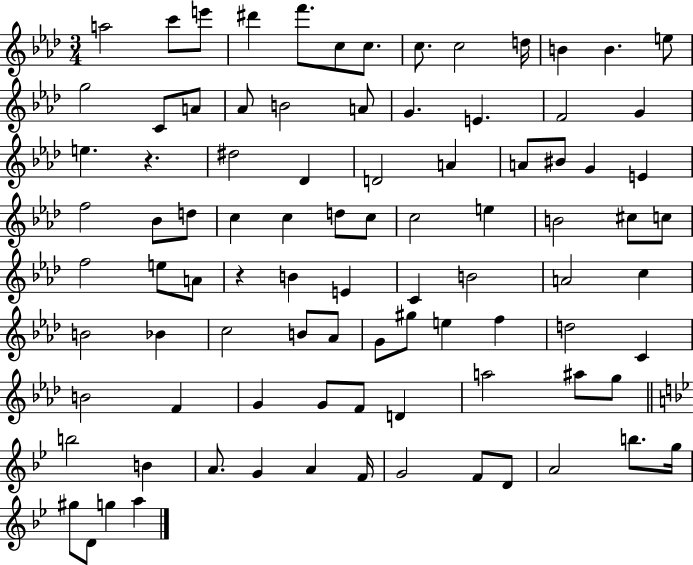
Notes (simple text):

A5/h C6/e E6/e D#6/q F6/e. C5/e C5/e. C5/e. C5/h D5/s B4/q B4/q. E5/e G5/h C4/e A4/e Ab4/e B4/h A4/e G4/q. E4/q. F4/h G4/q E5/q. R/q. D#5/h Db4/q D4/h A4/q A4/e B#4/e G4/q E4/q F5/h Bb4/e D5/e C5/q C5/q D5/e C5/e C5/h E5/q B4/h C#5/e C5/e F5/h E5/e A4/e R/q B4/q E4/q C4/q B4/h A4/h C5/q B4/h Bb4/q C5/h B4/e Ab4/e G4/e G#5/e E5/q F5/q D5/h C4/q B4/h F4/q G4/q G4/e F4/e D4/q A5/h A#5/e G5/e B5/h B4/q A4/e. G4/q A4/q F4/s G4/h F4/e D4/e A4/h B5/e. G5/s G#5/e D4/e G5/q A5/q